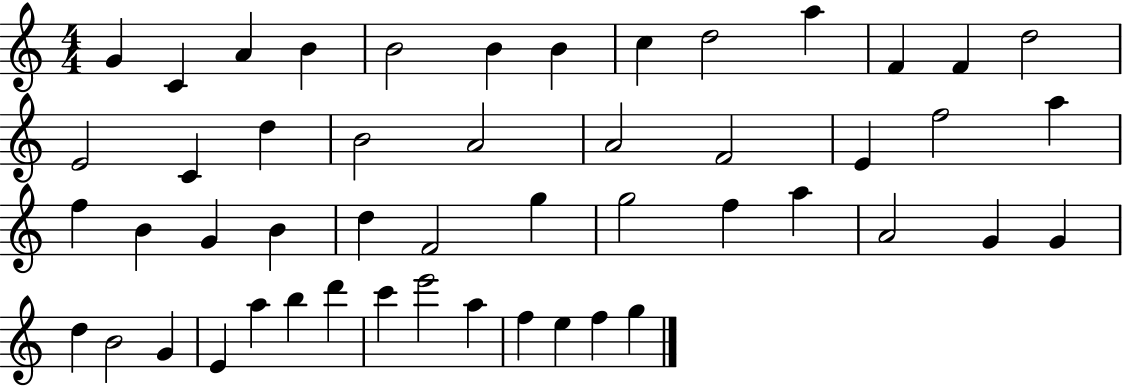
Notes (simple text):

G4/q C4/q A4/q B4/q B4/h B4/q B4/q C5/q D5/h A5/q F4/q F4/q D5/h E4/h C4/q D5/q B4/h A4/h A4/h F4/h E4/q F5/h A5/q F5/q B4/q G4/q B4/q D5/q F4/h G5/q G5/h F5/q A5/q A4/h G4/q G4/q D5/q B4/h G4/q E4/q A5/q B5/q D6/q C6/q E6/h A5/q F5/q E5/q F5/q G5/q